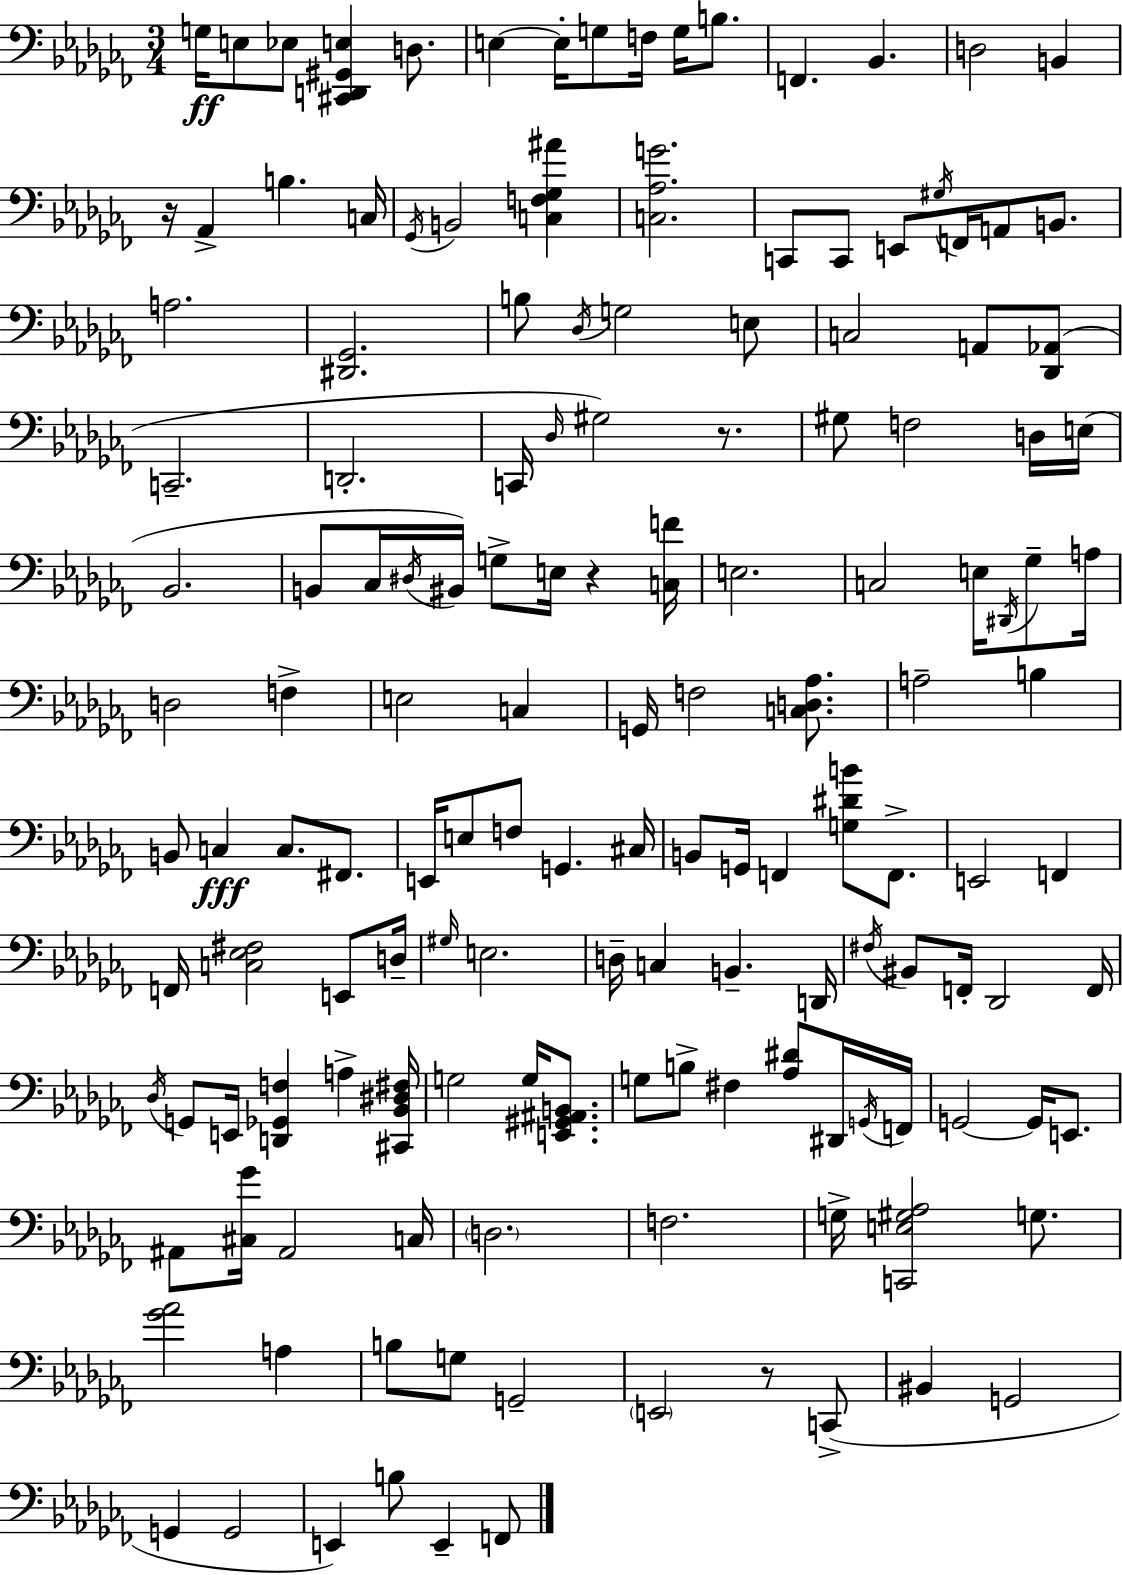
G3/s E3/e Eb3/e [C#2,D2,G#2,E3]/q D3/e. E3/q E3/s G3/e F3/s G3/s B3/e. F2/q. Bb2/q. D3/h B2/q R/s Ab2/q B3/q. C3/s {Gb2/s} B2/h [C3,F3,Gb3,A#4]/q [C3,Ab3,G4]/h. C2/e C2/e E2/e {G#3/s} F2/s A2/e B2/e. A3/h. [D#2,Gb2]/h. B3/e {Db3/s} G3/h E3/e C3/h A2/e [Db2,Ab2]/e C2/h. D2/h. C2/s {Db3/s} G#3/h R/e. G#3/e F3/h D3/s E3/s Bb2/h. B2/e Cb3/s {D#3/s} B#2/s G3/e E3/s R/q [C3,F4]/s E3/h. C3/h E3/s {D#2/s} Gb3/e A3/s D3/h F3/q E3/h C3/q G2/s F3/h [C3,D3,Ab3]/e. A3/h B3/q B2/e C3/q C3/e. F#2/e. E2/s E3/e F3/e G2/q. C#3/s B2/e G2/s F2/q [G3,D#4,B4]/e F2/e. E2/h F2/q F2/s [C3,Eb3,F#3]/h E2/e D3/s {G#3/s} E3/h. D3/s C3/q B2/q. D2/s {F#3/s} B#2/e F2/s Db2/h F2/s {Db3/s} G2/e E2/s [D2,Gb2,F3]/q A3/q [C#2,Bb2,D#3,F#3]/s G3/h G3/s [E2,G#2,A#2,B2]/e. G3/e B3/e F#3/q [Ab3,D#4]/e D#2/s {G2/s} F2/s G2/h G2/s E2/e. A#2/e [C#3,Gb4]/s A#2/h C3/s D3/h. F3/h. G3/s [C2,E3,G#3,Ab3]/h G3/e. [Gb4,Ab4]/h A3/q B3/e G3/e G2/h E2/h R/e C2/e B#2/q G2/h G2/q G2/h E2/q B3/e E2/q F2/e